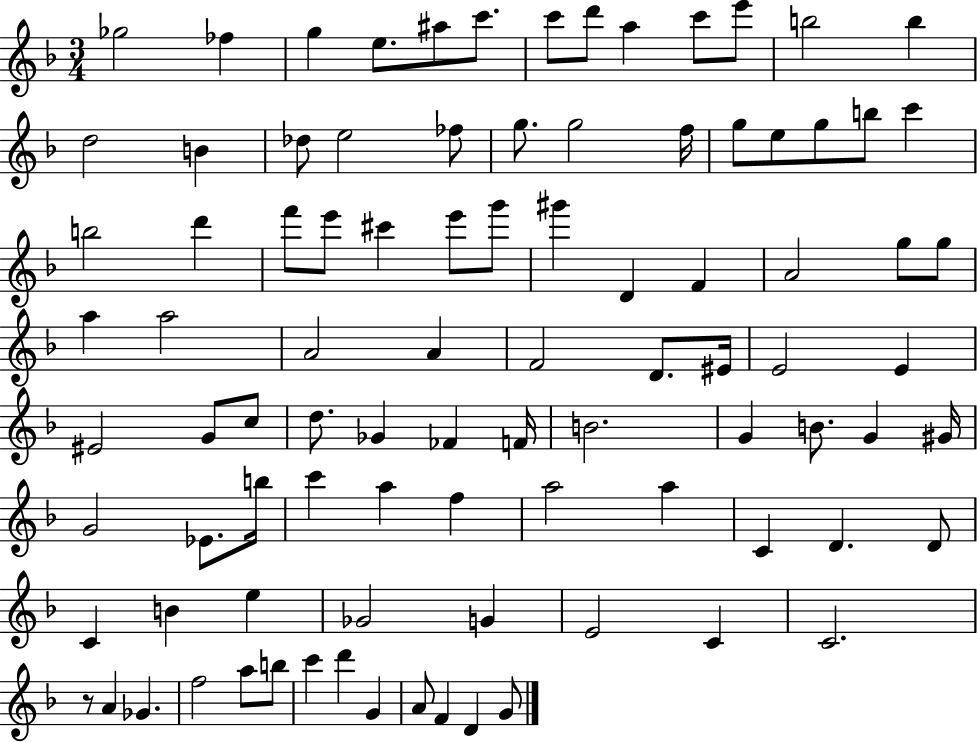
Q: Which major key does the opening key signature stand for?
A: F major